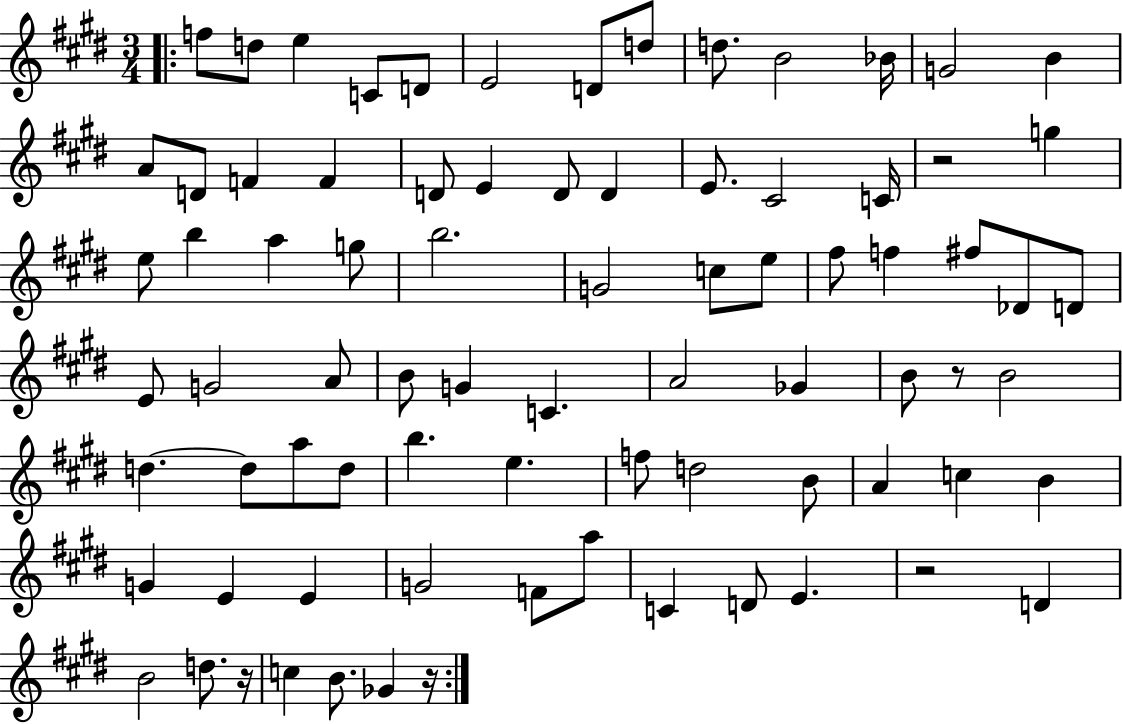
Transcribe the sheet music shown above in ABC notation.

X:1
T:
M:3/4
L:1/8
K:E
|: =f =d e2 =C =D | E4 =D =d | =d3/2 B4 _B/2 | =G4 B2 |
A =D =F2 =F2 | =D E2 =D =D2 | E3/2 C4 =C/2 | z4 =g2 |
e b2 a2 =g | b6 | =G4 =c e | f =f2 ^f _D =D |
E =G4 A | B =G2 =C3 | A4 _G2 | B z B4 |
=d3- =d a =d | b3 e3 | =f =d4 B | A2 =c2 B2 |
=G2 E2 E2 | =G4 =F a | =C2 =D E3 | z4 =D2 |
B4 =d3/2 z/2 | =c2 B3/2 _G2 z/2 :|